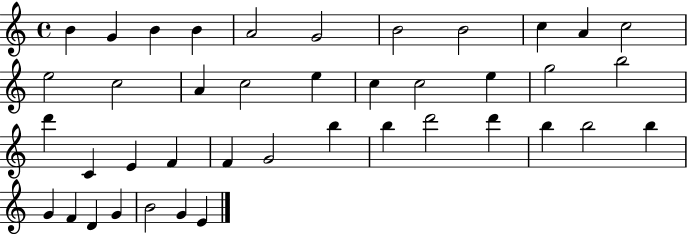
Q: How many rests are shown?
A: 0